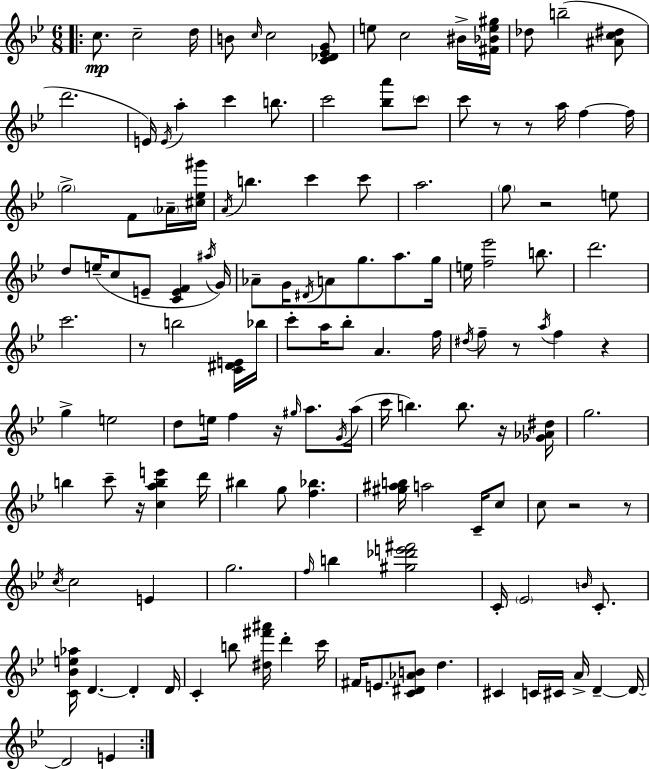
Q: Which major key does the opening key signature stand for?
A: Bb major